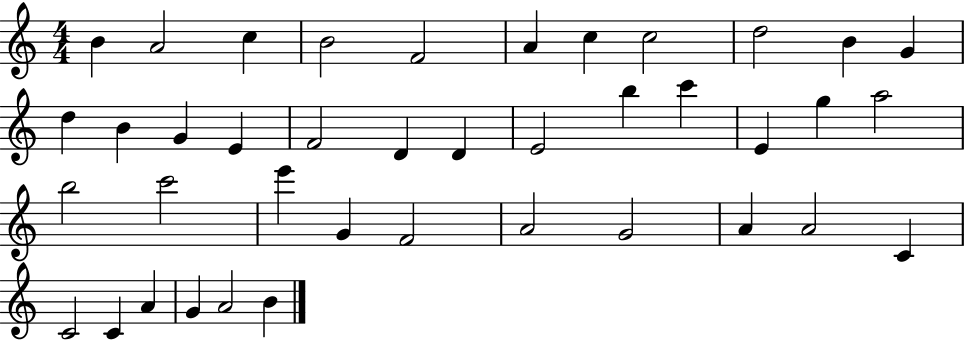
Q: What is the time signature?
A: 4/4